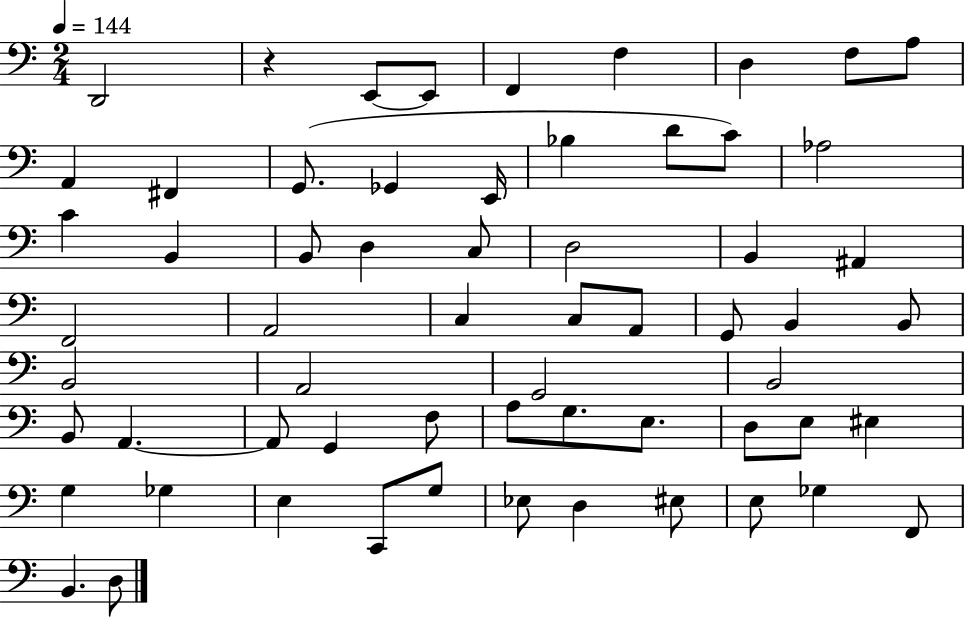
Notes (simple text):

D2/h R/q E2/e E2/e F2/q F3/q D3/q F3/e A3/e A2/q F#2/q G2/e. Gb2/q E2/s Bb3/q D4/e C4/e Ab3/h C4/q B2/q B2/e D3/q C3/e D3/h B2/q A#2/q F2/h A2/h C3/q C3/e A2/e G2/e B2/q B2/e B2/h A2/h G2/h B2/h B2/e A2/q. A2/e G2/q F3/e A3/e G3/e. E3/e. D3/e E3/e E#3/q G3/q Gb3/q E3/q C2/e G3/e Eb3/e D3/q E#3/e E3/e Gb3/q F2/e B2/q. D3/e